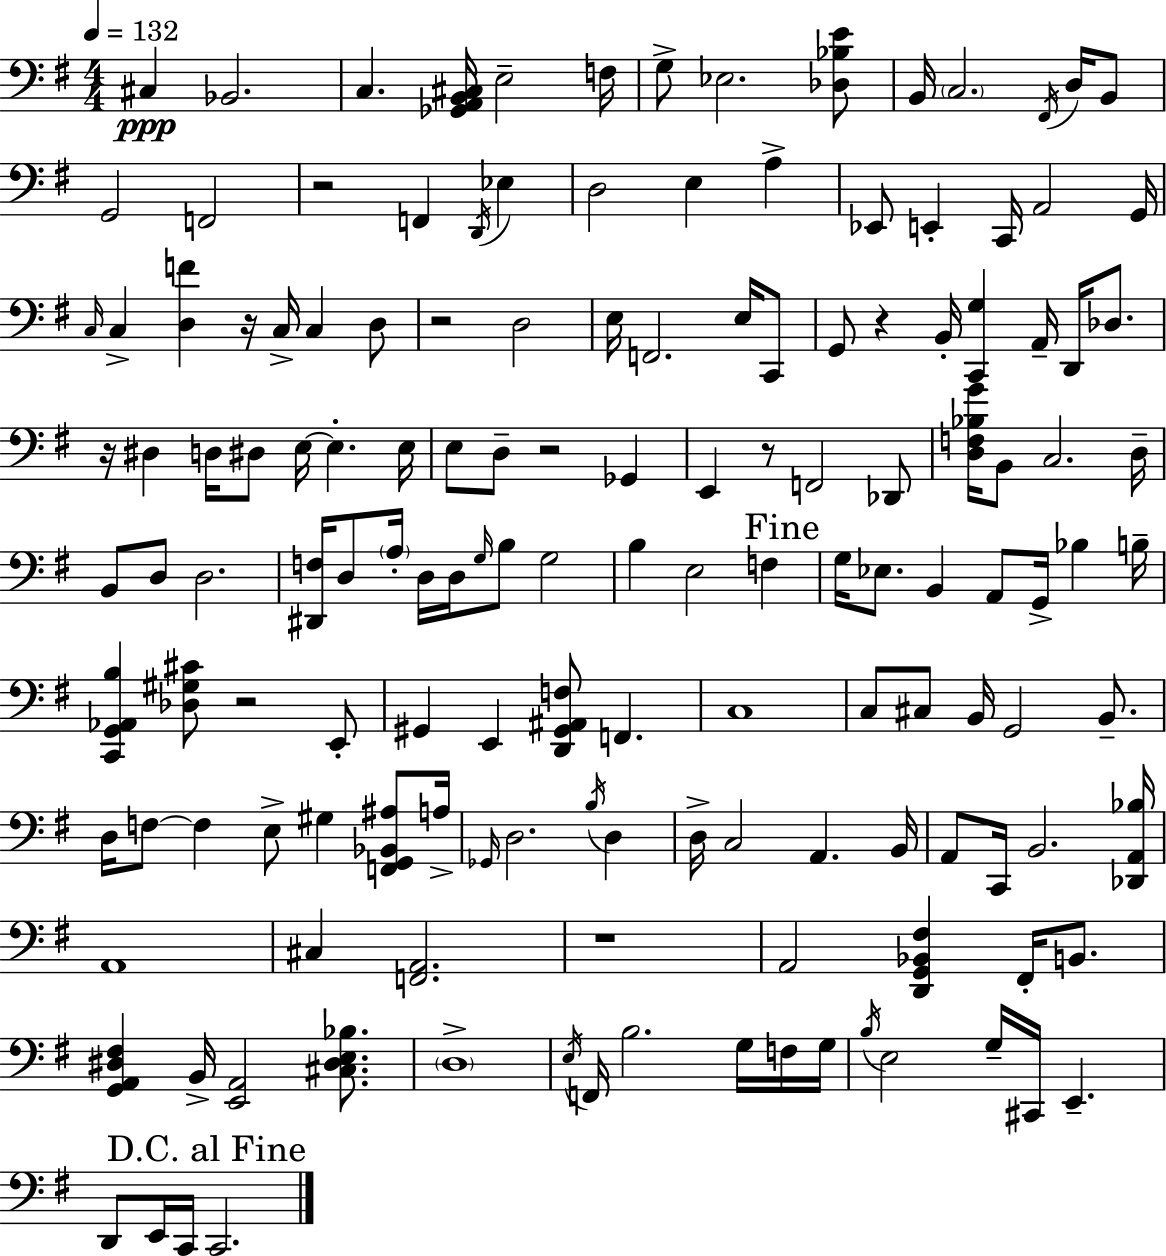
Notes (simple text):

C#3/q Bb2/h. C3/q. [Gb2,A2,B2,C#3]/s E3/h F3/s G3/e Eb3/h. [Db3,Bb3,E4]/e B2/s C3/h. {F#2/s} D3/s B2/e G2/h F2/h R/h F2/q {D2/s} Eb3/q D3/h E3/q A3/q Eb2/e E2/q C2/s A2/h G2/s {C3/s} C3/q [D3,F4]/q R/s C3/s C3/q D3/e R/h D3/h E3/s F2/h. E3/s C2/e G2/e R/q B2/s [C2,G3]/q A2/s D2/s Db3/e. R/s D#3/q D3/s D#3/e E3/s E3/q. E3/s E3/e D3/e R/h Gb2/q E2/q R/e F2/h Db2/e [D3,F3,Bb3,G4]/s B2/e C3/h. D3/s B2/e D3/e D3/h. [D#2,F3]/s D3/e A3/s D3/s D3/s {G3/s} B3/e G3/h B3/q E3/h F3/q G3/s Eb3/e. B2/q A2/e G2/s Bb3/q B3/s [C2,G2,Ab2,B3]/q [Db3,G#3,C#4]/e R/h E2/e G#2/q E2/q [D2,G#2,A#2,F3]/e F2/q. C3/w C3/e C#3/e B2/s G2/h B2/e. D3/s F3/e F3/q E3/e G#3/q [F2,G2,Bb2,A#3]/e A3/s {Gb2/s} D3/h. {B3/s} D3/q D3/s C3/h A2/q. B2/s A2/e C2/s B2/h. [Db2,A2,Bb3]/s A2/w C#3/q [F2,A2]/h. R/w A2/h [D2,G2,Bb2,F#3]/q F#2/s B2/e. [G2,A2,D#3,F#3]/q B2/s [E2,A2]/h [C#3,D#3,E3,Bb3]/e. D3/w {E3/s} F2/s B3/h. G3/s F3/s G3/s {B3/s} E3/h G3/s C#2/s E2/q. D2/e E2/s C2/s C2/h.